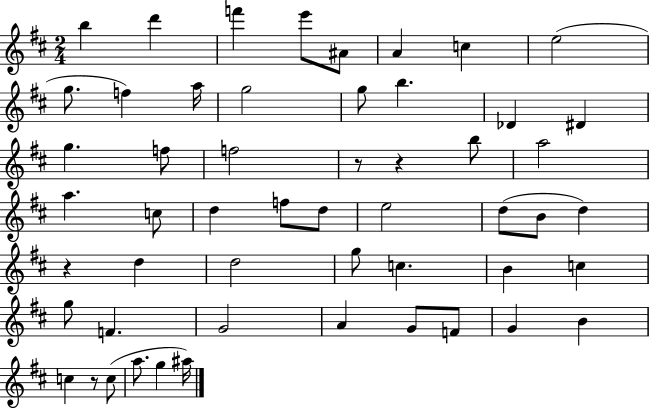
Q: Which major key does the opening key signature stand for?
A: D major